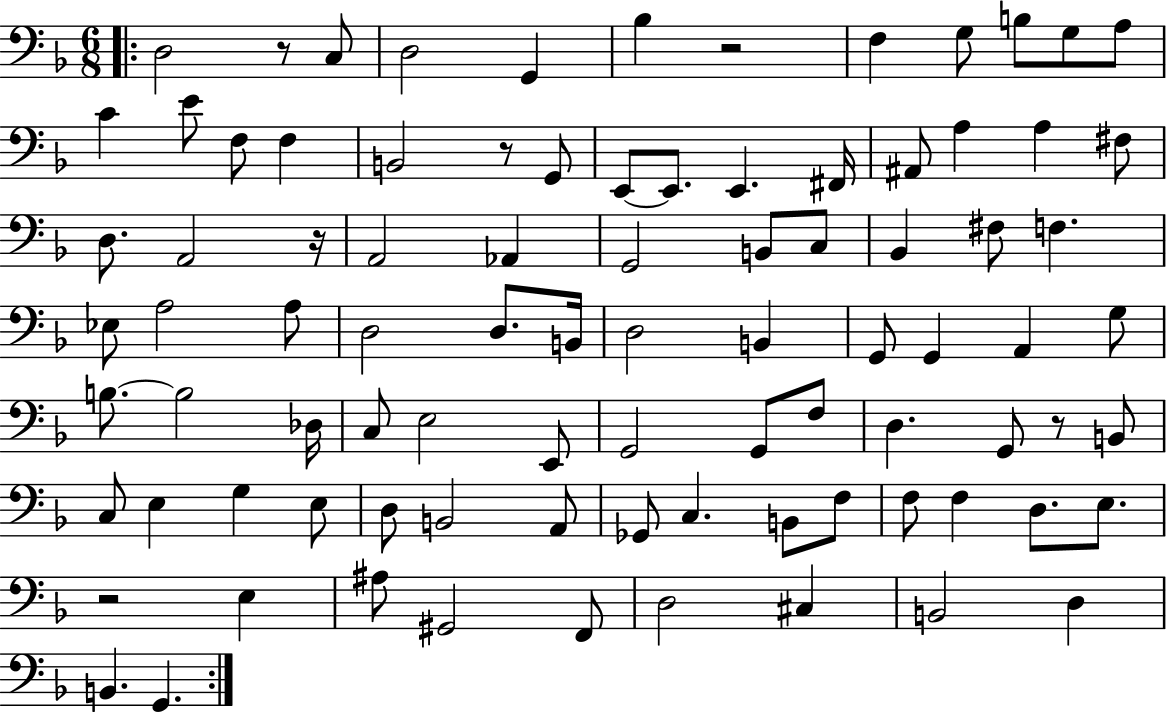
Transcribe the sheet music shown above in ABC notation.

X:1
T:
M:6/8
L:1/8
K:F clef=bass
|: D,4 z C, | D,4 G,,2 | B,2 z4 | F,2 G, =B, G, A, |
C2 E F, F,2 | =B,,4 z G,, | E,,- E,,3/2 E,,3 ^F,,/2 | ^A,, =A,2 =A,2 ^F, |
D,3/2 A,,4 z/2 | A,,4 _A,,2 | G,,4 =B,, C, | B,,2 ^F, =F,3 |
_E, A,4 A, | D,4 D,3/2 =B,,/2 | D,4 =B,,2 | G,, G,,2 A,,2 G, |
=B,3/2- =B,4 _D,/2 | C, E,4 E,, | G,,4 G,, F, | D,3 G,, z =B,, |
C, E,2 G,2 E, | D, =B,,4 A,, | _G,, C,3 =B,, F, | F, F,2 D,3/2 E,3/2 |
z4 E,2 | ^A, ^G,,4 F,, | D,4 ^C,2 | =B,,4 D,2 |
=B,,3 G,,3 :|